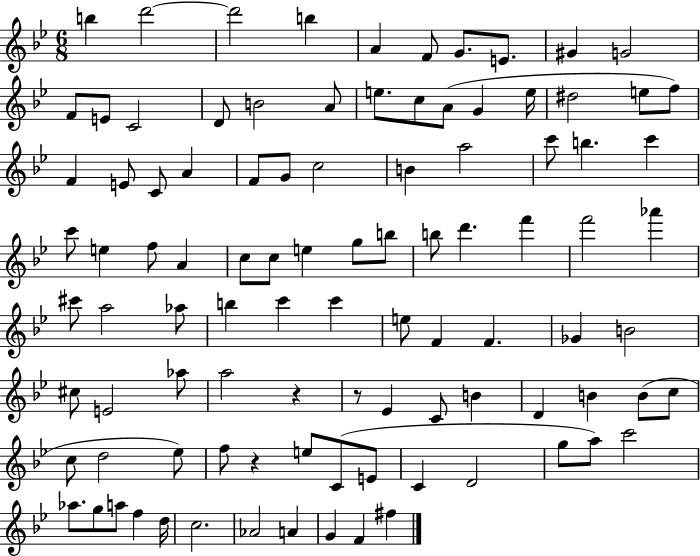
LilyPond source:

{
  \clef treble
  \numericTimeSignature
  \time 6/8
  \key bes \major
  b''4 d'''2~ | d'''2 b''4 | a'4 f'8 g'8. e'8. | gis'4 g'2 | \break f'8 e'8 c'2 | d'8 b'2 a'8 | e''8. c''8 a'8( g'4 e''16 | dis''2 e''8 f''8) | \break f'4 e'8 c'8 a'4 | f'8 g'8 c''2 | b'4 a''2 | c'''8 b''4. c'''4 | \break c'''8 e''4 f''8 a'4 | c''8 c''8 e''4 g''8 b''8 | b''8 d'''4. f'''4 | f'''2 aes'''4 | \break cis'''8 a''2 aes''8 | b''4 c'''4 c'''4 | e''8 f'4 f'4. | ges'4 b'2 | \break cis''8 e'2 aes''8 | a''2 r4 | r8 ees'4 c'8 b'4 | d'4 b'4 b'8( c''8 | \break c''8 d''2 ees''8) | f''8 r4 e''8 c'8( e'8 | c'4 d'2 | g''8 a''8) c'''2 | \break aes''8. g''8 a''8 f''4 d''16 | c''2. | aes'2 a'4 | g'4 f'4 fis''4 | \break \bar "|."
}